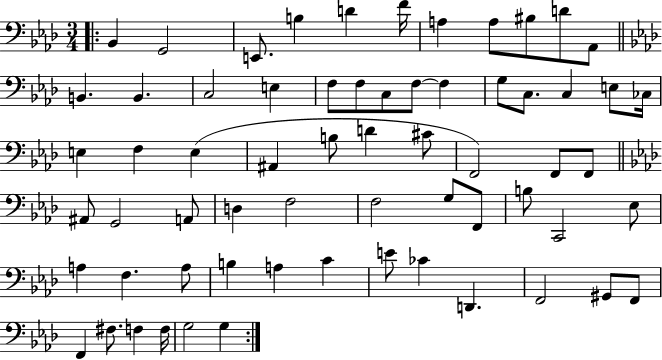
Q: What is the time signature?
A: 3/4